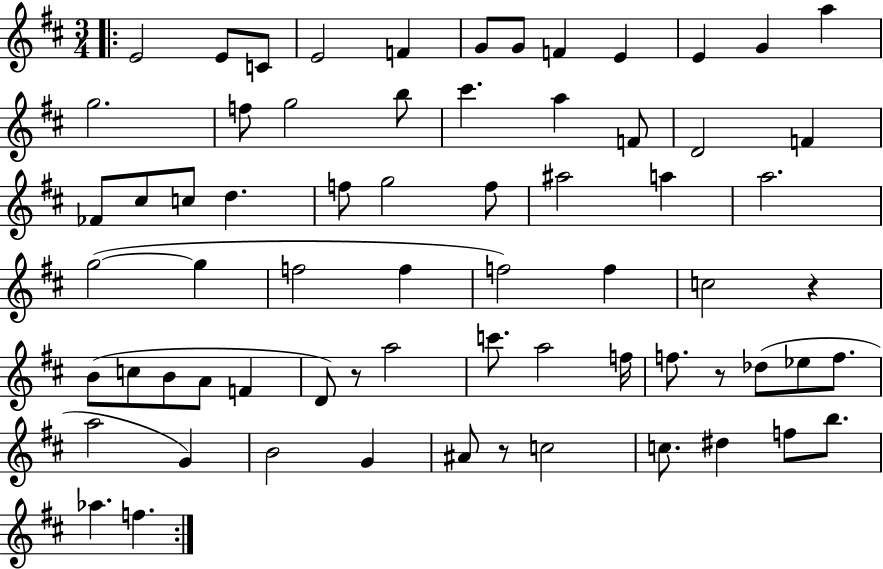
{
  \clef treble
  \numericTimeSignature
  \time 3/4
  \key d \major
  \repeat volta 2 { \bar ".|:" e'2 e'8 c'8 | e'2 f'4 | g'8 g'8 f'4 e'4 | e'4 g'4 a''4 | \break g''2. | f''8 g''2 b''8 | cis'''4. a''4 f'8 | d'2 f'4 | \break fes'8 cis''8 c''8 d''4. | f''8 g''2 f''8 | ais''2 a''4 | a''2. | \break g''2~( g''4 | f''2 f''4 | f''2) f''4 | c''2 r4 | \break b'8( c''8 b'8 a'8 f'4 | d'8) r8 a''2 | c'''8. a''2 f''16 | f''8. r8 des''8( ees''8 f''8. | \break a''2 g'4) | b'2 g'4 | ais'8 r8 c''2 | c''8. dis''4 f''8 b''8. | \break aes''4. f''4. | }
}